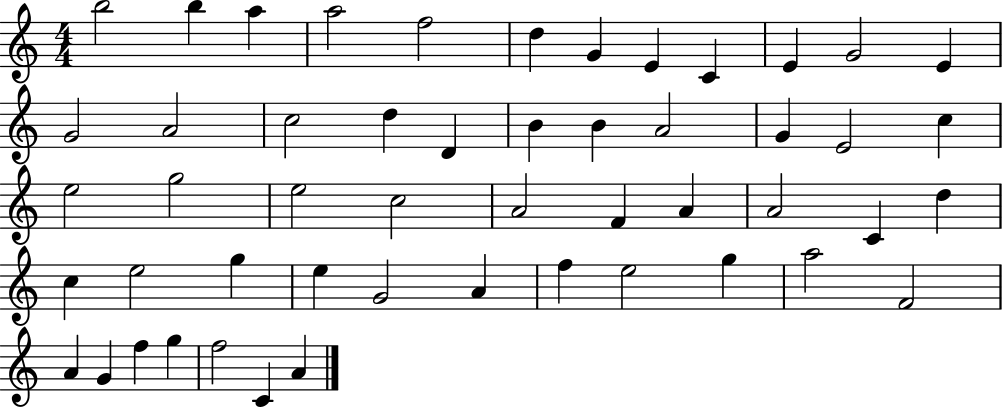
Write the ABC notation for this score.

X:1
T:
M:4/4
L:1/8
K:C
b4 b2 a2 | a4 f4 | d2 G2 E2 C2 | E2 G4 E2 |
G4 A4 | c4 d2 D2 | B2 B2 A4 | G2 E4 c2 |
e4 g4 | e4 c4 | A4 F2 A2 | A4 C2 d2 |
c2 e4 g2 | e2 G4 A2 | f2 e4 g2 | a4 F4 |
A2 G2 f2 g2 | f4 C2 A2 |]